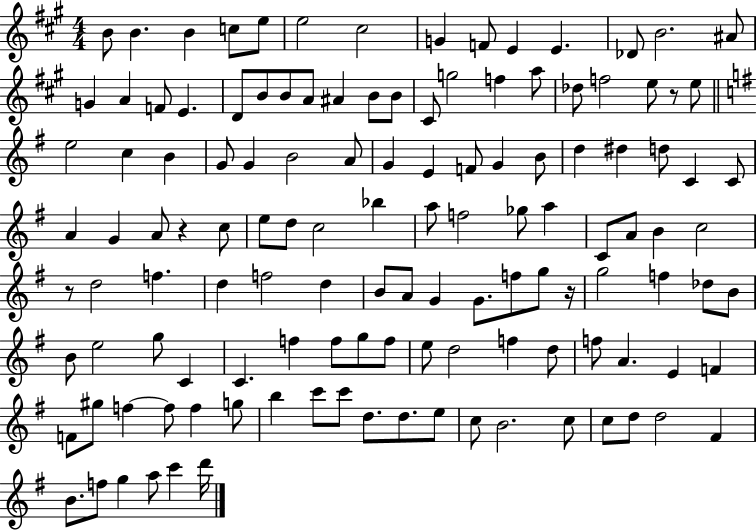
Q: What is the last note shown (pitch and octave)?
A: D6